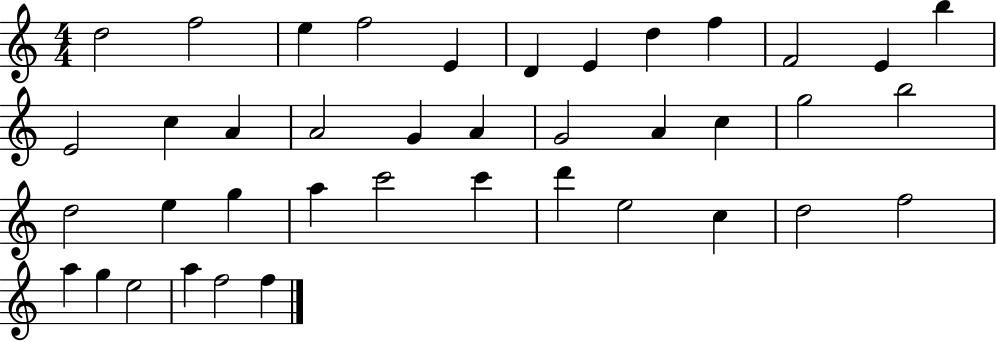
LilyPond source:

{
  \clef treble
  \numericTimeSignature
  \time 4/4
  \key c \major
  d''2 f''2 | e''4 f''2 e'4 | d'4 e'4 d''4 f''4 | f'2 e'4 b''4 | \break e'2 c''4 a'4 | a'2 g'4 a'4 | g'2 a'4 c''4 | g''2 b''2 | \break d''2 e''4 g''4 | a''4 c'''2 c'''4 | d'''4 e''2 c''4 | d''2 f''2 | \break a''4 g''4 e''2 | a''4 f''2 f''4 | \bar "|."
}